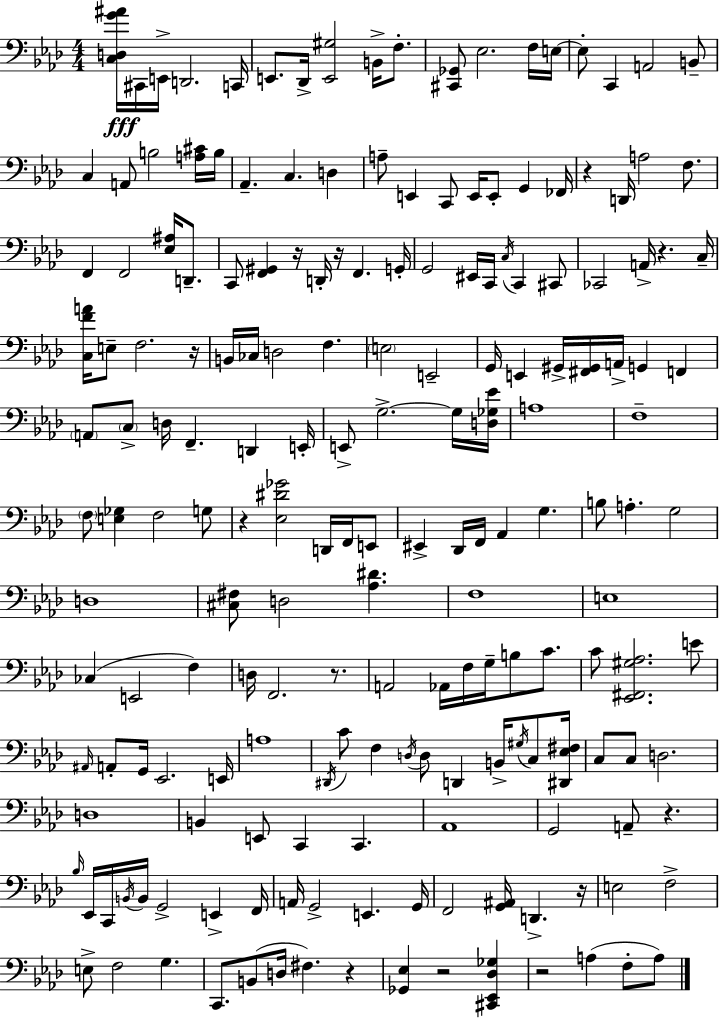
[C3,D3,G4,A#4]/s C#2/s E2/s D2/h. C2/s E2/e. Db2/s [E2,G#3]/h B2/s F3/e. [C#2,Gb2]/e Eb3/h. F3/s E3/s E3/e C2/q A2/h B2/e C3/q A2/e B3/h [A3,C#4]/s B3/s Ab2/q. C3/q. D3/q A3/e E2/q C2/e E2/s E2/e G2/q Fb2/s R/q D2/s A3/h F3/e. F2/q F2/h [Eb3,A#3]/s D2/e. C2/e [F2,G#2]/q R/s D2/s R/s F2/q. G2/s G2/h E#2/s C2/s {C3/s} C2/q C#2/e Cb2/h A2/s R/q. C3/s [C3,F4,A4]/s E3/e F3/h. R/s B2/s Cb3/s D3/h F3/q. E3/h E2/h G2/s E2/q G#2/s [F#2,G#2]/s A2/s G2/q F2/q A2/e C3/e D3/s F2/q. D2/q E2/s E2/e G3/h. G3/s [D3,Gb3,Eb4]/s A3/w F3/w F3/e [E3,Gb3]/q F3/h G3/e R/q [Eb3,D#4,Gb4]/h D2/s F2/s E2/e E#2/q Db2/s F2/s Ab2/q G3/q. B3/e A3/q. G3/h D3/w [C#3,F#3]/e D3/h [Ab3,D#4]/q. F3/w E3/w Cb3/q E2/h F3/q D3/s F2/h. R/e. A2/h Ab2/s F3/s G3/s B3/e C4/e. C4/e [Eb2,F#2,G#3,Ab3]/h. E4/e {A#2/s} A2/e G2/s Eb2/h. E2/s A3/w {D#2/s} C4/e F3/q {D3/s} D3/e D2/q B2/s {G#3/s} C3/e [D#2,Eb3,F#3]/s C3/e C3/e D3/h. D3/w B2/q E2/e C2/q C2/q. Ab2/w G2/h A2/e R/q. {Bb3/s} Eb2/s C2/s {B2/s} B2/s G2/h E2/q F2/s A2/s G2/h E2/q. G2/s F2/h [G2,A#2]/s D2/q. R/s E3/h F3/h E3/e F3/h G3/q. C2/e. B2/e D3/s F#3/q. R/q [Gb2,Eb3]/q R/h [C#2,Eb2,Db3,Gb3]/q R/h A3/q F3/e A3/e